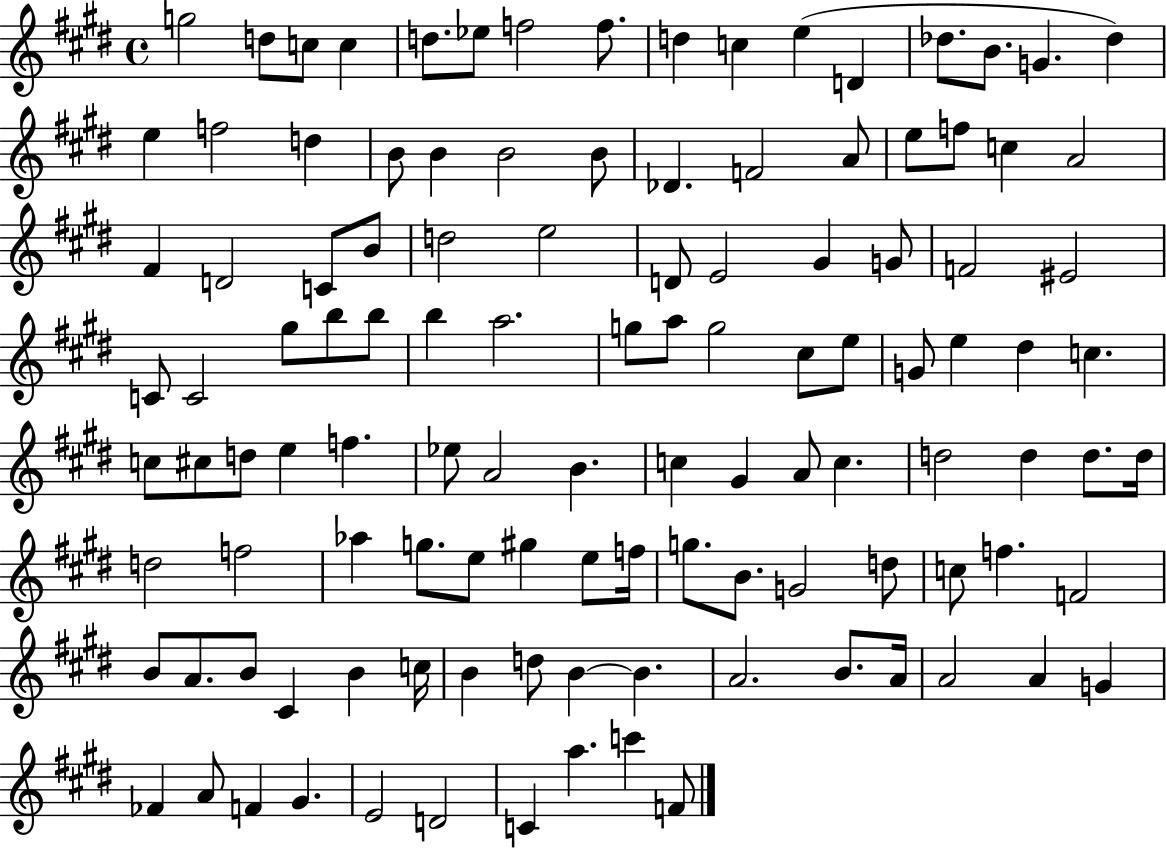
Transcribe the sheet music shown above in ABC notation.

X:1
T:
M:C
L:1/8
K:E
=g4 =d =c =c2 | =d3/2 _e =f4 =f3/2 | =d2 =c2 (e2 =D2 | _d3/2 B3/2 =G3 _d2) |
e2 =f4 =d2 | B B2 B4 B | _D3 =F4 A | e =f =c2 A4 |
F2 =D4 =C B | =d4 e4 | =D E4 G2 =G | =F4 ^E4 |
=C =C4 g b b | b2 a6 | =g a =g4 c e | =G e2 d2 =c3 |
=c ^c =d e2 =f3 | _e A4 B3 | =c2 G2 A =c3 | =d4 =d2 =d3/2 =d/2 |
=d4 =f4 | _a2 =g3/2 e ^g2 e =f/2 | =g3/2 B3/2 =G4 =d | =c =f3 =F4 |
B A3/2 B C2 B2 =c/2 | B2 =d B2- B3 | A6 B3/2 A/2 | A4 A2 =G2 |
_F2 A =F2 G3 | E4 =D4 | =C2 a3 =c'2 =F |]